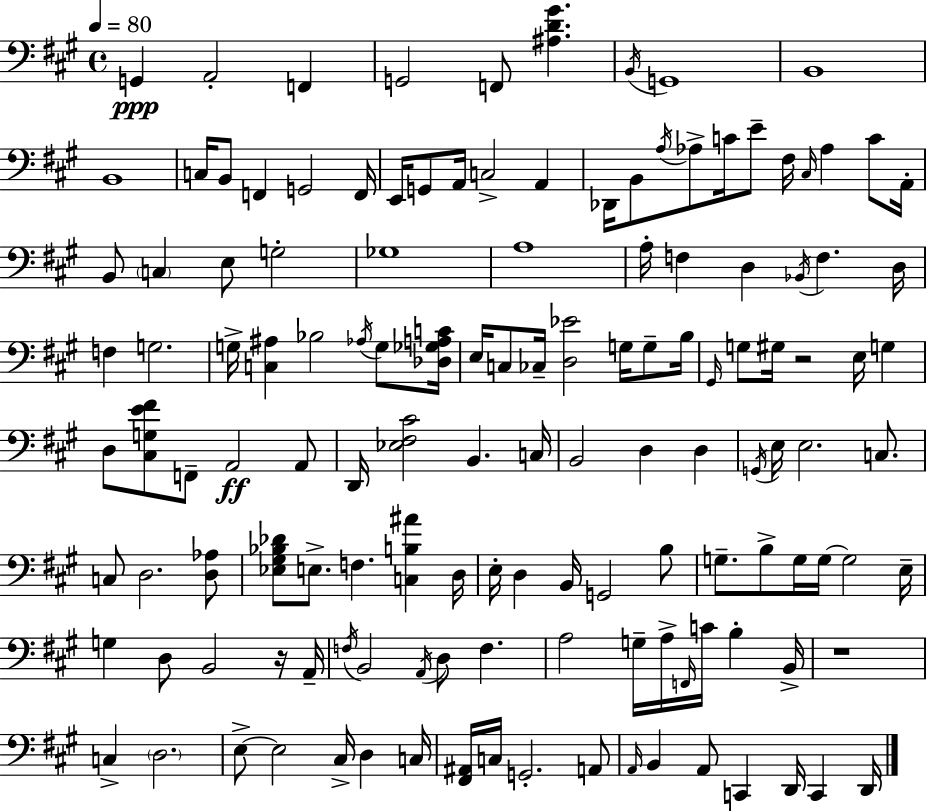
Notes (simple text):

G2/q A2/h F2/q G2/h F2/e [A#3,D4,G#4]/q. {B2/s} G2/w B2/w B2/w C3/s B2/e F2/q G2/h F2/s E2/s G2/e A2/s C3/h A2/q Db2/s B2/e {A3/s} Ab3/e C4/s E4/e F#3/s {C#3/s} Ab3/q C4/e A2/s B2/e C3/q E3/e G3/h Gb3/w A3/w A3/s F3/q D3/q {Bb2/s} F3/q. D3/s F3/q G3/h. G3/s [C3,A#3]/q Bb3/h {Ab3/s} G3/e [Db3,Gb3,A3,C4]/s E3/s C3/e Cb3/s [D3,Eb4]/h G3/s G3/e B3/s {G#2/s} G3/e G#3/s R/h E3/s G3/q D3/e [C#3,G3,E4,F#4]/e F2/e A2/h A2/e D2/s [Eb3,F#3,C#4]/h B2/q. C3/s B2/h D3/q D3/q {G2/s} E3/s E3/h. C3/e. C3/e D3/h. [D3,Ab3]/e [Eb3,G#3,Bb3,Db4]/e E3/e. F3/q. [C3,B3,A#4]/q D3/s E3/s D3/q B2/s G2/h B3/e G3/e. B3/e G3/s G3/s G3/h E3/s G3/q D3/e B2/h R/s A2/s {F3/s} B2/h {A2/s} D3/e F3/q. A3/h G3/s A3/s {F2/s} C4/s B3/q B2/s R/w C3/q D3/h. E3/e E3/h C#3/s D3/q C3/s [F#2,A#2]/s C3/s G2/h. A2/e {A2/s} B2/q A2/e C2/q D2/s C2/q D2/s